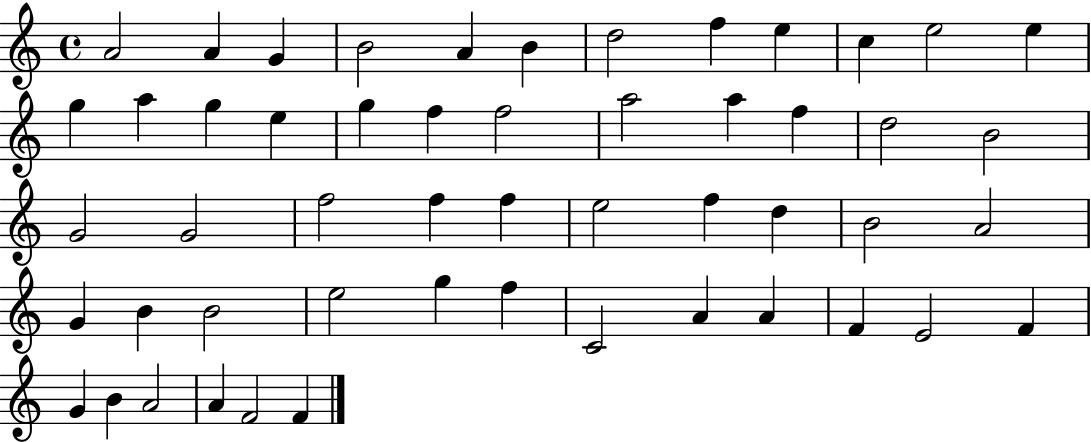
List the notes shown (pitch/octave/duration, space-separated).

A4/h A4/q G4/q B4/h A4/q B4/q D5/h F5/q E5/q C5/q E5/h E5/q G5/q A5/q G5/q E5/q G5/q F5/q F5/h A5/h A5/q F5/q D5/h B4/h G4/h G4/h F5/h F5/q F5/q E5/h F5/q D5/q B4/h A4/h G4/q B4/q B4/h E5/h G5/q F5/q C4/h A4/q A4/q F4/q E4/h F4/q G4/q B4/q A4/h A4/q F4/h F4/q